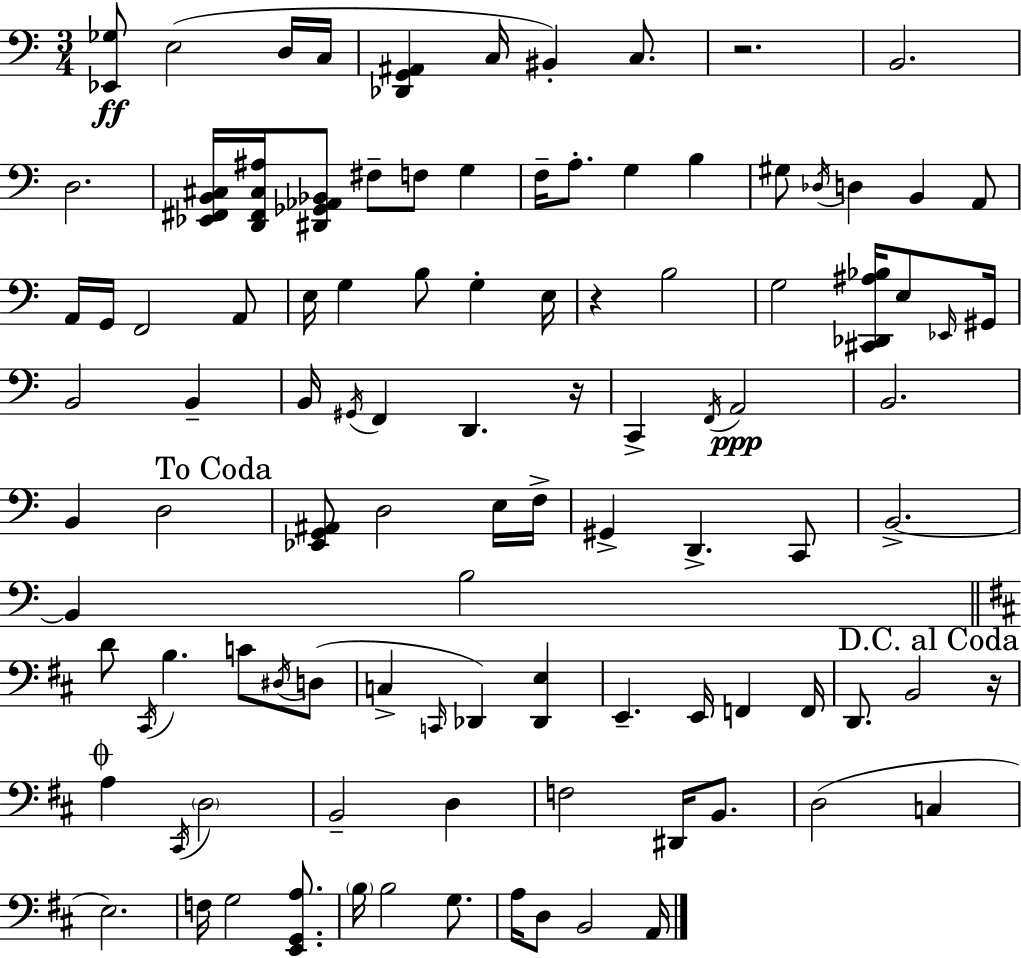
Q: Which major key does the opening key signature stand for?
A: C major